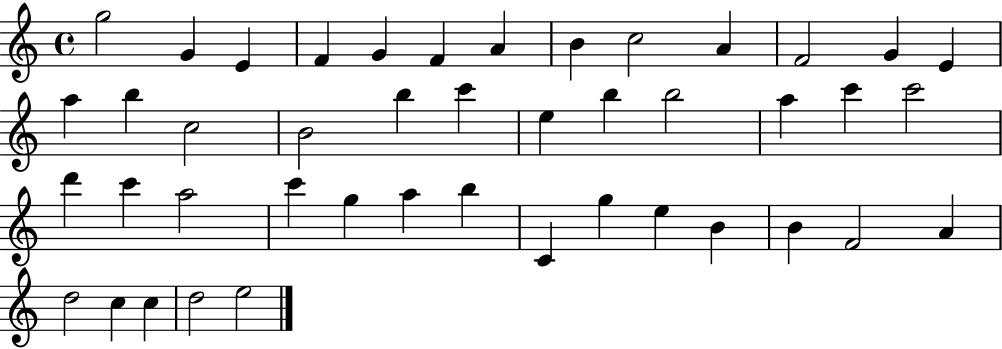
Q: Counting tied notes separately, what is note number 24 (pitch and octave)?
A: C6